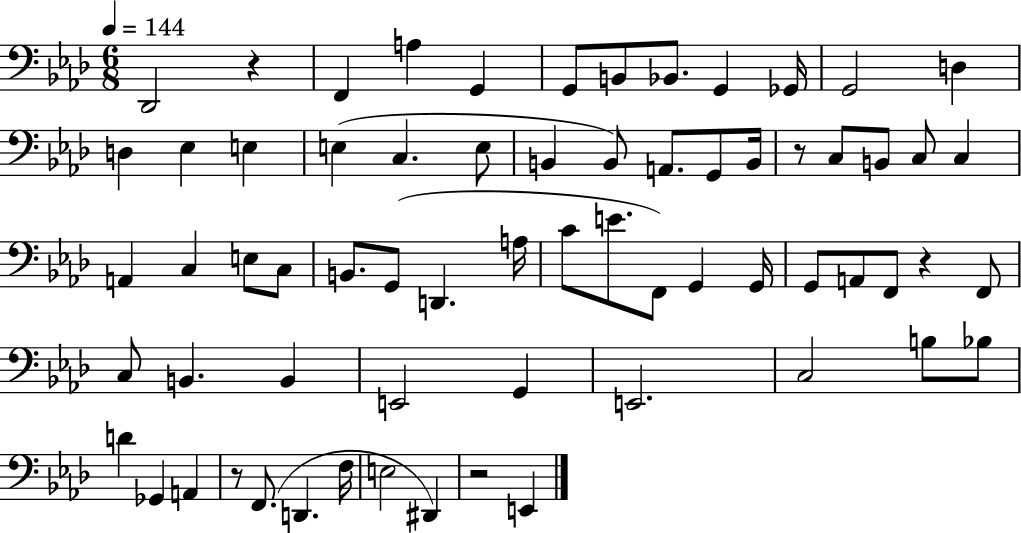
X:1
T:
M:6/8
L:1/8
Q:1/4=144
K:Ab clef=bass
D,,4 z2 | F,,2 =A,2 G,,2 | G,, =B,, _B,,3/2 G,,2 _G,,/2 | G,,4 =D,2 |
=D,2 E,2 =E,2 | (=E,2 C,3 =E, | =B,,2 =B,,) =A,,3/2 G,, =B,,/2 | z C, =B,, C, C,2 |
=A,,2 C,2 =E, C, | =B,,3/2 (G,, =D,,3 =A,/2 | C =E3/2 F,,) G,,2 G,,/2 | G,, =A,, F,, z2 F,, |
C, =B,,3 =B,,2 | =E,,4 G,,2 | =E,,6 | C,4 =B, _B, |
=D2 _G,,2 =A,,2 | z (F,,3/2 =D,,3 F,/2 | =E,4 ^D,,2) | z4 =E,,2 |]